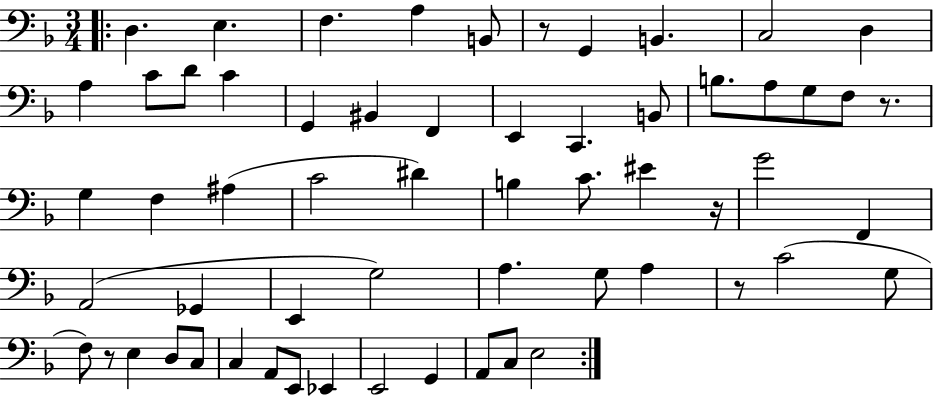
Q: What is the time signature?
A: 3/4